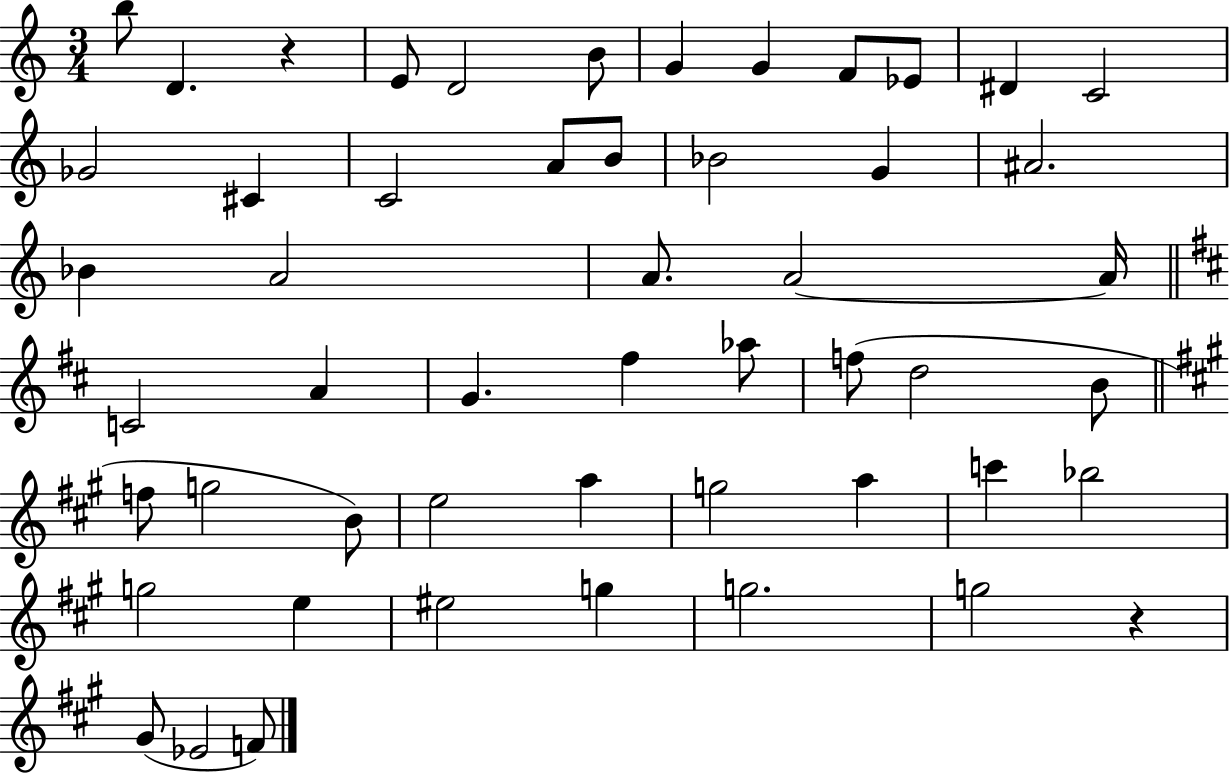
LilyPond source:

{
  \clef treble
  \numericTimeSignature
  \time 3/4
  \key c \major
  b''8 d'4. r4 | e'8 d'2 b'8 | g'4 g'4 f'8 ees'8 | dis'4 c'2 | \break ges'2 cis'4 | c'2 a'8 b'8 | bes'2 g'4 | ais'2. | \break bes'4 a'2 | a'8. a'2~ a'16 | \bar "||" \break \key b \minor c'2 a'4 | g'4. fis''4 aes''8 | f''8( d''2 b'8 | \bar "||" \break \key a \major f''8 g''2 b'8) | e''2 a''4 | g''2 a''4 | c'''4 bes''2 | \break g''2 e''4 | eis''2 g''4 | g''2. | g''2 r4 | \break gis'8( ees'2 f'8) | \bar "|."
}